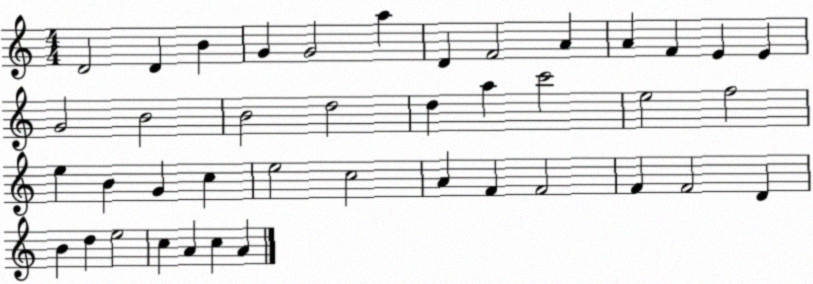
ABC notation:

X:1
T:
M:4/4
L:1/8
K:C
D4 D2 B2 | G2 G4 a2 | D2 F4 A2 | A2 F2 E2 E2 |
G4 B4 | B4 d4 | d2 a2 c'4 | e4 f4 |
e2 B2 G2 c2 | e4 c4 | A2 F2 F4 | F2 F4 D2 |
B2 d2 e4 | c2 A2 c2 A2 |]